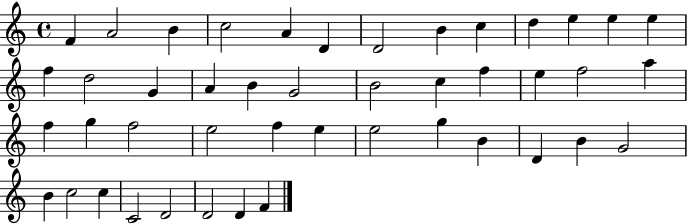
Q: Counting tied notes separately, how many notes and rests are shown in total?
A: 45